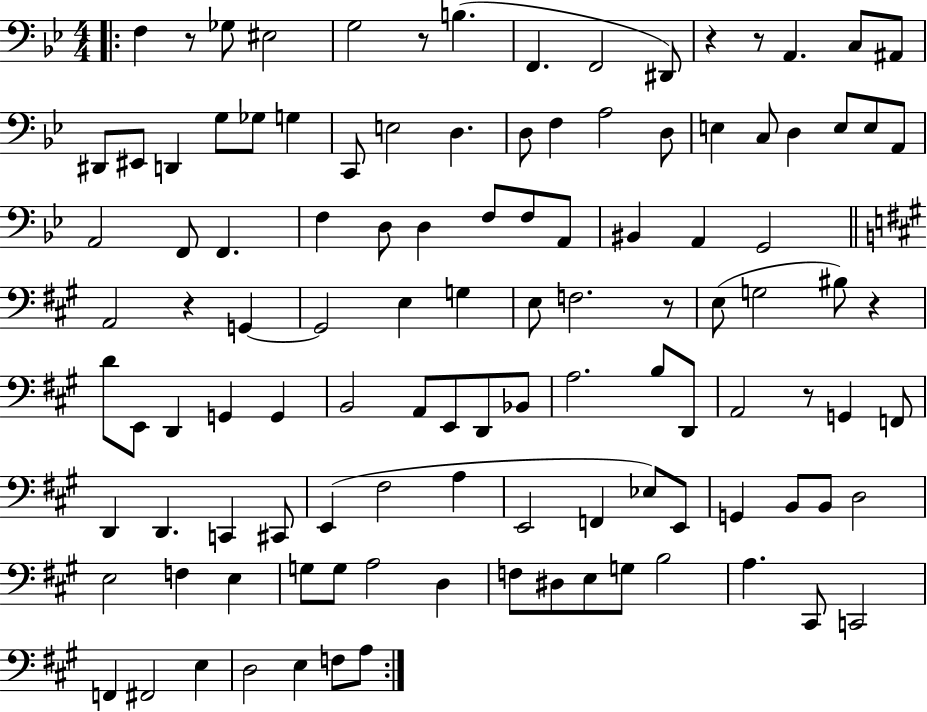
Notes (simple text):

F3/q R/e Gb3/e E#3/h G3/h R/e B3/q. F2/q. F2/h D#2/e R/q R/e A2/q. C3/e A#2/e D#2/e E#2/e D2/q G3/e Gb3/e G3/q C2/e E3/h D3/q. D3/e F3/q A3/h D3/e E3/q C3/e D3/q E3/e E3/e A2/e A2/h F2/e F2/q. F3/q D3/e D3/q F3/e F3/e A2/e B#2/q A2/q G2/h A2/h R/q G2/q G2/h E3/q G3/q E3/e F3/h. R/e E3/e G3/h B#3/e R/q D4/e E2/e D2/q G2/q G2/q B2/h A2/e E2/e D2/e Bb2/e A3/h. B3/e D2/e A2/h R/e G2/q F2/e D2/q D2/q. C2/q C#2/e E2/q F#3/h A3/q E2/h F2/q Eb3/e E2/e G2/q B2/e B2/e D3/h E3/h F3/q E3/q G3/e G3/e A3/h D3/q F3/e D#3/e E3/e G3/e B3/h A3/q. C#2/e C2/h F2/q F#2/h E3/q D3/h E3/q F3/e A3/e